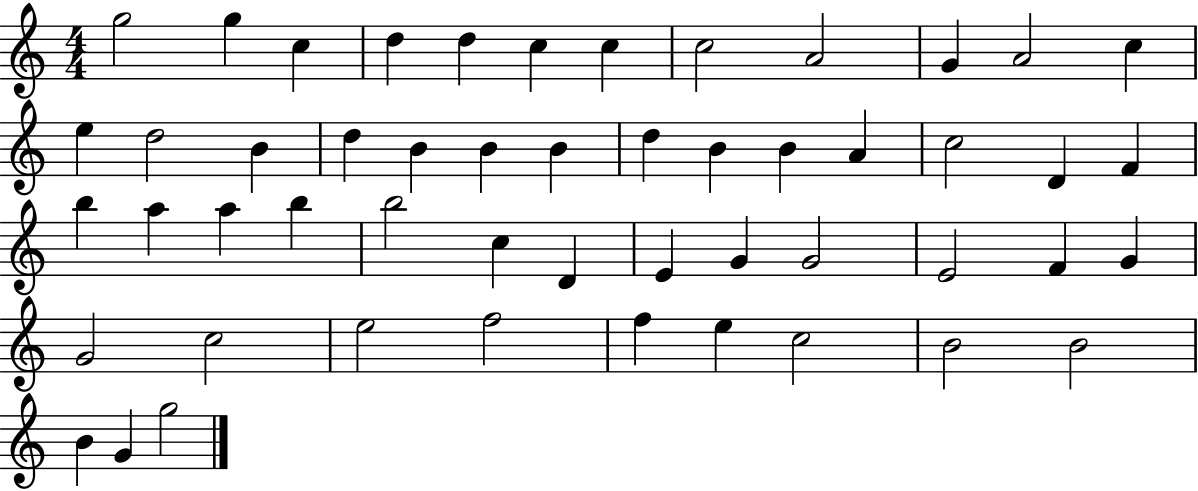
G5/h G5/q C5/q D5/q D5/q C5/q C5/q C5/h A4/h G4/q A4/h C5/q E5/q D5/h B4/q D5/q B4/q B4/q B4/q D5/q B4/q B4/q A4/q C5/h D4/q F4/q B5/q A5/q A5/q B5/q B5/h C5/q D4/q E4/q G4/q G4/h E4/h F4/q G4/q G4/h C5/h E5/h F5/h F5/q E5/q C5/h B4/h B4/h B4/q G4/q G5/h